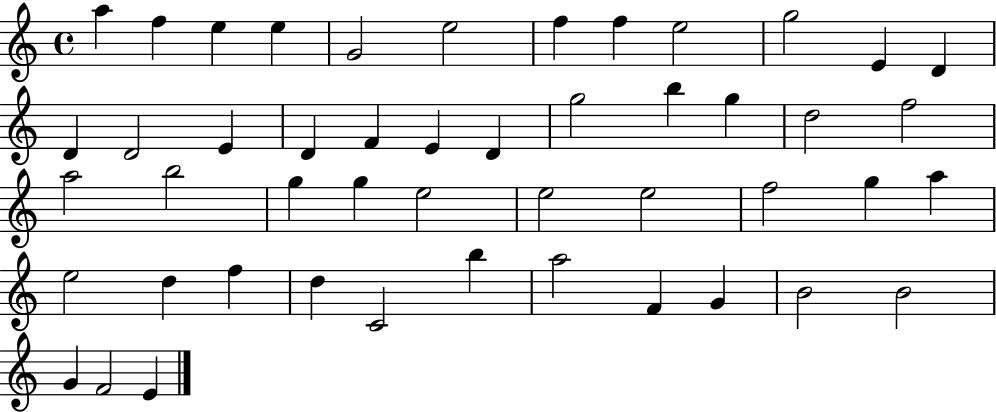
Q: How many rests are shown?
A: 0